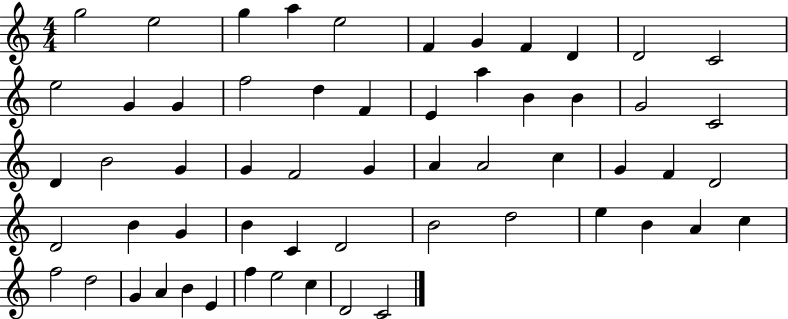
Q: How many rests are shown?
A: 0